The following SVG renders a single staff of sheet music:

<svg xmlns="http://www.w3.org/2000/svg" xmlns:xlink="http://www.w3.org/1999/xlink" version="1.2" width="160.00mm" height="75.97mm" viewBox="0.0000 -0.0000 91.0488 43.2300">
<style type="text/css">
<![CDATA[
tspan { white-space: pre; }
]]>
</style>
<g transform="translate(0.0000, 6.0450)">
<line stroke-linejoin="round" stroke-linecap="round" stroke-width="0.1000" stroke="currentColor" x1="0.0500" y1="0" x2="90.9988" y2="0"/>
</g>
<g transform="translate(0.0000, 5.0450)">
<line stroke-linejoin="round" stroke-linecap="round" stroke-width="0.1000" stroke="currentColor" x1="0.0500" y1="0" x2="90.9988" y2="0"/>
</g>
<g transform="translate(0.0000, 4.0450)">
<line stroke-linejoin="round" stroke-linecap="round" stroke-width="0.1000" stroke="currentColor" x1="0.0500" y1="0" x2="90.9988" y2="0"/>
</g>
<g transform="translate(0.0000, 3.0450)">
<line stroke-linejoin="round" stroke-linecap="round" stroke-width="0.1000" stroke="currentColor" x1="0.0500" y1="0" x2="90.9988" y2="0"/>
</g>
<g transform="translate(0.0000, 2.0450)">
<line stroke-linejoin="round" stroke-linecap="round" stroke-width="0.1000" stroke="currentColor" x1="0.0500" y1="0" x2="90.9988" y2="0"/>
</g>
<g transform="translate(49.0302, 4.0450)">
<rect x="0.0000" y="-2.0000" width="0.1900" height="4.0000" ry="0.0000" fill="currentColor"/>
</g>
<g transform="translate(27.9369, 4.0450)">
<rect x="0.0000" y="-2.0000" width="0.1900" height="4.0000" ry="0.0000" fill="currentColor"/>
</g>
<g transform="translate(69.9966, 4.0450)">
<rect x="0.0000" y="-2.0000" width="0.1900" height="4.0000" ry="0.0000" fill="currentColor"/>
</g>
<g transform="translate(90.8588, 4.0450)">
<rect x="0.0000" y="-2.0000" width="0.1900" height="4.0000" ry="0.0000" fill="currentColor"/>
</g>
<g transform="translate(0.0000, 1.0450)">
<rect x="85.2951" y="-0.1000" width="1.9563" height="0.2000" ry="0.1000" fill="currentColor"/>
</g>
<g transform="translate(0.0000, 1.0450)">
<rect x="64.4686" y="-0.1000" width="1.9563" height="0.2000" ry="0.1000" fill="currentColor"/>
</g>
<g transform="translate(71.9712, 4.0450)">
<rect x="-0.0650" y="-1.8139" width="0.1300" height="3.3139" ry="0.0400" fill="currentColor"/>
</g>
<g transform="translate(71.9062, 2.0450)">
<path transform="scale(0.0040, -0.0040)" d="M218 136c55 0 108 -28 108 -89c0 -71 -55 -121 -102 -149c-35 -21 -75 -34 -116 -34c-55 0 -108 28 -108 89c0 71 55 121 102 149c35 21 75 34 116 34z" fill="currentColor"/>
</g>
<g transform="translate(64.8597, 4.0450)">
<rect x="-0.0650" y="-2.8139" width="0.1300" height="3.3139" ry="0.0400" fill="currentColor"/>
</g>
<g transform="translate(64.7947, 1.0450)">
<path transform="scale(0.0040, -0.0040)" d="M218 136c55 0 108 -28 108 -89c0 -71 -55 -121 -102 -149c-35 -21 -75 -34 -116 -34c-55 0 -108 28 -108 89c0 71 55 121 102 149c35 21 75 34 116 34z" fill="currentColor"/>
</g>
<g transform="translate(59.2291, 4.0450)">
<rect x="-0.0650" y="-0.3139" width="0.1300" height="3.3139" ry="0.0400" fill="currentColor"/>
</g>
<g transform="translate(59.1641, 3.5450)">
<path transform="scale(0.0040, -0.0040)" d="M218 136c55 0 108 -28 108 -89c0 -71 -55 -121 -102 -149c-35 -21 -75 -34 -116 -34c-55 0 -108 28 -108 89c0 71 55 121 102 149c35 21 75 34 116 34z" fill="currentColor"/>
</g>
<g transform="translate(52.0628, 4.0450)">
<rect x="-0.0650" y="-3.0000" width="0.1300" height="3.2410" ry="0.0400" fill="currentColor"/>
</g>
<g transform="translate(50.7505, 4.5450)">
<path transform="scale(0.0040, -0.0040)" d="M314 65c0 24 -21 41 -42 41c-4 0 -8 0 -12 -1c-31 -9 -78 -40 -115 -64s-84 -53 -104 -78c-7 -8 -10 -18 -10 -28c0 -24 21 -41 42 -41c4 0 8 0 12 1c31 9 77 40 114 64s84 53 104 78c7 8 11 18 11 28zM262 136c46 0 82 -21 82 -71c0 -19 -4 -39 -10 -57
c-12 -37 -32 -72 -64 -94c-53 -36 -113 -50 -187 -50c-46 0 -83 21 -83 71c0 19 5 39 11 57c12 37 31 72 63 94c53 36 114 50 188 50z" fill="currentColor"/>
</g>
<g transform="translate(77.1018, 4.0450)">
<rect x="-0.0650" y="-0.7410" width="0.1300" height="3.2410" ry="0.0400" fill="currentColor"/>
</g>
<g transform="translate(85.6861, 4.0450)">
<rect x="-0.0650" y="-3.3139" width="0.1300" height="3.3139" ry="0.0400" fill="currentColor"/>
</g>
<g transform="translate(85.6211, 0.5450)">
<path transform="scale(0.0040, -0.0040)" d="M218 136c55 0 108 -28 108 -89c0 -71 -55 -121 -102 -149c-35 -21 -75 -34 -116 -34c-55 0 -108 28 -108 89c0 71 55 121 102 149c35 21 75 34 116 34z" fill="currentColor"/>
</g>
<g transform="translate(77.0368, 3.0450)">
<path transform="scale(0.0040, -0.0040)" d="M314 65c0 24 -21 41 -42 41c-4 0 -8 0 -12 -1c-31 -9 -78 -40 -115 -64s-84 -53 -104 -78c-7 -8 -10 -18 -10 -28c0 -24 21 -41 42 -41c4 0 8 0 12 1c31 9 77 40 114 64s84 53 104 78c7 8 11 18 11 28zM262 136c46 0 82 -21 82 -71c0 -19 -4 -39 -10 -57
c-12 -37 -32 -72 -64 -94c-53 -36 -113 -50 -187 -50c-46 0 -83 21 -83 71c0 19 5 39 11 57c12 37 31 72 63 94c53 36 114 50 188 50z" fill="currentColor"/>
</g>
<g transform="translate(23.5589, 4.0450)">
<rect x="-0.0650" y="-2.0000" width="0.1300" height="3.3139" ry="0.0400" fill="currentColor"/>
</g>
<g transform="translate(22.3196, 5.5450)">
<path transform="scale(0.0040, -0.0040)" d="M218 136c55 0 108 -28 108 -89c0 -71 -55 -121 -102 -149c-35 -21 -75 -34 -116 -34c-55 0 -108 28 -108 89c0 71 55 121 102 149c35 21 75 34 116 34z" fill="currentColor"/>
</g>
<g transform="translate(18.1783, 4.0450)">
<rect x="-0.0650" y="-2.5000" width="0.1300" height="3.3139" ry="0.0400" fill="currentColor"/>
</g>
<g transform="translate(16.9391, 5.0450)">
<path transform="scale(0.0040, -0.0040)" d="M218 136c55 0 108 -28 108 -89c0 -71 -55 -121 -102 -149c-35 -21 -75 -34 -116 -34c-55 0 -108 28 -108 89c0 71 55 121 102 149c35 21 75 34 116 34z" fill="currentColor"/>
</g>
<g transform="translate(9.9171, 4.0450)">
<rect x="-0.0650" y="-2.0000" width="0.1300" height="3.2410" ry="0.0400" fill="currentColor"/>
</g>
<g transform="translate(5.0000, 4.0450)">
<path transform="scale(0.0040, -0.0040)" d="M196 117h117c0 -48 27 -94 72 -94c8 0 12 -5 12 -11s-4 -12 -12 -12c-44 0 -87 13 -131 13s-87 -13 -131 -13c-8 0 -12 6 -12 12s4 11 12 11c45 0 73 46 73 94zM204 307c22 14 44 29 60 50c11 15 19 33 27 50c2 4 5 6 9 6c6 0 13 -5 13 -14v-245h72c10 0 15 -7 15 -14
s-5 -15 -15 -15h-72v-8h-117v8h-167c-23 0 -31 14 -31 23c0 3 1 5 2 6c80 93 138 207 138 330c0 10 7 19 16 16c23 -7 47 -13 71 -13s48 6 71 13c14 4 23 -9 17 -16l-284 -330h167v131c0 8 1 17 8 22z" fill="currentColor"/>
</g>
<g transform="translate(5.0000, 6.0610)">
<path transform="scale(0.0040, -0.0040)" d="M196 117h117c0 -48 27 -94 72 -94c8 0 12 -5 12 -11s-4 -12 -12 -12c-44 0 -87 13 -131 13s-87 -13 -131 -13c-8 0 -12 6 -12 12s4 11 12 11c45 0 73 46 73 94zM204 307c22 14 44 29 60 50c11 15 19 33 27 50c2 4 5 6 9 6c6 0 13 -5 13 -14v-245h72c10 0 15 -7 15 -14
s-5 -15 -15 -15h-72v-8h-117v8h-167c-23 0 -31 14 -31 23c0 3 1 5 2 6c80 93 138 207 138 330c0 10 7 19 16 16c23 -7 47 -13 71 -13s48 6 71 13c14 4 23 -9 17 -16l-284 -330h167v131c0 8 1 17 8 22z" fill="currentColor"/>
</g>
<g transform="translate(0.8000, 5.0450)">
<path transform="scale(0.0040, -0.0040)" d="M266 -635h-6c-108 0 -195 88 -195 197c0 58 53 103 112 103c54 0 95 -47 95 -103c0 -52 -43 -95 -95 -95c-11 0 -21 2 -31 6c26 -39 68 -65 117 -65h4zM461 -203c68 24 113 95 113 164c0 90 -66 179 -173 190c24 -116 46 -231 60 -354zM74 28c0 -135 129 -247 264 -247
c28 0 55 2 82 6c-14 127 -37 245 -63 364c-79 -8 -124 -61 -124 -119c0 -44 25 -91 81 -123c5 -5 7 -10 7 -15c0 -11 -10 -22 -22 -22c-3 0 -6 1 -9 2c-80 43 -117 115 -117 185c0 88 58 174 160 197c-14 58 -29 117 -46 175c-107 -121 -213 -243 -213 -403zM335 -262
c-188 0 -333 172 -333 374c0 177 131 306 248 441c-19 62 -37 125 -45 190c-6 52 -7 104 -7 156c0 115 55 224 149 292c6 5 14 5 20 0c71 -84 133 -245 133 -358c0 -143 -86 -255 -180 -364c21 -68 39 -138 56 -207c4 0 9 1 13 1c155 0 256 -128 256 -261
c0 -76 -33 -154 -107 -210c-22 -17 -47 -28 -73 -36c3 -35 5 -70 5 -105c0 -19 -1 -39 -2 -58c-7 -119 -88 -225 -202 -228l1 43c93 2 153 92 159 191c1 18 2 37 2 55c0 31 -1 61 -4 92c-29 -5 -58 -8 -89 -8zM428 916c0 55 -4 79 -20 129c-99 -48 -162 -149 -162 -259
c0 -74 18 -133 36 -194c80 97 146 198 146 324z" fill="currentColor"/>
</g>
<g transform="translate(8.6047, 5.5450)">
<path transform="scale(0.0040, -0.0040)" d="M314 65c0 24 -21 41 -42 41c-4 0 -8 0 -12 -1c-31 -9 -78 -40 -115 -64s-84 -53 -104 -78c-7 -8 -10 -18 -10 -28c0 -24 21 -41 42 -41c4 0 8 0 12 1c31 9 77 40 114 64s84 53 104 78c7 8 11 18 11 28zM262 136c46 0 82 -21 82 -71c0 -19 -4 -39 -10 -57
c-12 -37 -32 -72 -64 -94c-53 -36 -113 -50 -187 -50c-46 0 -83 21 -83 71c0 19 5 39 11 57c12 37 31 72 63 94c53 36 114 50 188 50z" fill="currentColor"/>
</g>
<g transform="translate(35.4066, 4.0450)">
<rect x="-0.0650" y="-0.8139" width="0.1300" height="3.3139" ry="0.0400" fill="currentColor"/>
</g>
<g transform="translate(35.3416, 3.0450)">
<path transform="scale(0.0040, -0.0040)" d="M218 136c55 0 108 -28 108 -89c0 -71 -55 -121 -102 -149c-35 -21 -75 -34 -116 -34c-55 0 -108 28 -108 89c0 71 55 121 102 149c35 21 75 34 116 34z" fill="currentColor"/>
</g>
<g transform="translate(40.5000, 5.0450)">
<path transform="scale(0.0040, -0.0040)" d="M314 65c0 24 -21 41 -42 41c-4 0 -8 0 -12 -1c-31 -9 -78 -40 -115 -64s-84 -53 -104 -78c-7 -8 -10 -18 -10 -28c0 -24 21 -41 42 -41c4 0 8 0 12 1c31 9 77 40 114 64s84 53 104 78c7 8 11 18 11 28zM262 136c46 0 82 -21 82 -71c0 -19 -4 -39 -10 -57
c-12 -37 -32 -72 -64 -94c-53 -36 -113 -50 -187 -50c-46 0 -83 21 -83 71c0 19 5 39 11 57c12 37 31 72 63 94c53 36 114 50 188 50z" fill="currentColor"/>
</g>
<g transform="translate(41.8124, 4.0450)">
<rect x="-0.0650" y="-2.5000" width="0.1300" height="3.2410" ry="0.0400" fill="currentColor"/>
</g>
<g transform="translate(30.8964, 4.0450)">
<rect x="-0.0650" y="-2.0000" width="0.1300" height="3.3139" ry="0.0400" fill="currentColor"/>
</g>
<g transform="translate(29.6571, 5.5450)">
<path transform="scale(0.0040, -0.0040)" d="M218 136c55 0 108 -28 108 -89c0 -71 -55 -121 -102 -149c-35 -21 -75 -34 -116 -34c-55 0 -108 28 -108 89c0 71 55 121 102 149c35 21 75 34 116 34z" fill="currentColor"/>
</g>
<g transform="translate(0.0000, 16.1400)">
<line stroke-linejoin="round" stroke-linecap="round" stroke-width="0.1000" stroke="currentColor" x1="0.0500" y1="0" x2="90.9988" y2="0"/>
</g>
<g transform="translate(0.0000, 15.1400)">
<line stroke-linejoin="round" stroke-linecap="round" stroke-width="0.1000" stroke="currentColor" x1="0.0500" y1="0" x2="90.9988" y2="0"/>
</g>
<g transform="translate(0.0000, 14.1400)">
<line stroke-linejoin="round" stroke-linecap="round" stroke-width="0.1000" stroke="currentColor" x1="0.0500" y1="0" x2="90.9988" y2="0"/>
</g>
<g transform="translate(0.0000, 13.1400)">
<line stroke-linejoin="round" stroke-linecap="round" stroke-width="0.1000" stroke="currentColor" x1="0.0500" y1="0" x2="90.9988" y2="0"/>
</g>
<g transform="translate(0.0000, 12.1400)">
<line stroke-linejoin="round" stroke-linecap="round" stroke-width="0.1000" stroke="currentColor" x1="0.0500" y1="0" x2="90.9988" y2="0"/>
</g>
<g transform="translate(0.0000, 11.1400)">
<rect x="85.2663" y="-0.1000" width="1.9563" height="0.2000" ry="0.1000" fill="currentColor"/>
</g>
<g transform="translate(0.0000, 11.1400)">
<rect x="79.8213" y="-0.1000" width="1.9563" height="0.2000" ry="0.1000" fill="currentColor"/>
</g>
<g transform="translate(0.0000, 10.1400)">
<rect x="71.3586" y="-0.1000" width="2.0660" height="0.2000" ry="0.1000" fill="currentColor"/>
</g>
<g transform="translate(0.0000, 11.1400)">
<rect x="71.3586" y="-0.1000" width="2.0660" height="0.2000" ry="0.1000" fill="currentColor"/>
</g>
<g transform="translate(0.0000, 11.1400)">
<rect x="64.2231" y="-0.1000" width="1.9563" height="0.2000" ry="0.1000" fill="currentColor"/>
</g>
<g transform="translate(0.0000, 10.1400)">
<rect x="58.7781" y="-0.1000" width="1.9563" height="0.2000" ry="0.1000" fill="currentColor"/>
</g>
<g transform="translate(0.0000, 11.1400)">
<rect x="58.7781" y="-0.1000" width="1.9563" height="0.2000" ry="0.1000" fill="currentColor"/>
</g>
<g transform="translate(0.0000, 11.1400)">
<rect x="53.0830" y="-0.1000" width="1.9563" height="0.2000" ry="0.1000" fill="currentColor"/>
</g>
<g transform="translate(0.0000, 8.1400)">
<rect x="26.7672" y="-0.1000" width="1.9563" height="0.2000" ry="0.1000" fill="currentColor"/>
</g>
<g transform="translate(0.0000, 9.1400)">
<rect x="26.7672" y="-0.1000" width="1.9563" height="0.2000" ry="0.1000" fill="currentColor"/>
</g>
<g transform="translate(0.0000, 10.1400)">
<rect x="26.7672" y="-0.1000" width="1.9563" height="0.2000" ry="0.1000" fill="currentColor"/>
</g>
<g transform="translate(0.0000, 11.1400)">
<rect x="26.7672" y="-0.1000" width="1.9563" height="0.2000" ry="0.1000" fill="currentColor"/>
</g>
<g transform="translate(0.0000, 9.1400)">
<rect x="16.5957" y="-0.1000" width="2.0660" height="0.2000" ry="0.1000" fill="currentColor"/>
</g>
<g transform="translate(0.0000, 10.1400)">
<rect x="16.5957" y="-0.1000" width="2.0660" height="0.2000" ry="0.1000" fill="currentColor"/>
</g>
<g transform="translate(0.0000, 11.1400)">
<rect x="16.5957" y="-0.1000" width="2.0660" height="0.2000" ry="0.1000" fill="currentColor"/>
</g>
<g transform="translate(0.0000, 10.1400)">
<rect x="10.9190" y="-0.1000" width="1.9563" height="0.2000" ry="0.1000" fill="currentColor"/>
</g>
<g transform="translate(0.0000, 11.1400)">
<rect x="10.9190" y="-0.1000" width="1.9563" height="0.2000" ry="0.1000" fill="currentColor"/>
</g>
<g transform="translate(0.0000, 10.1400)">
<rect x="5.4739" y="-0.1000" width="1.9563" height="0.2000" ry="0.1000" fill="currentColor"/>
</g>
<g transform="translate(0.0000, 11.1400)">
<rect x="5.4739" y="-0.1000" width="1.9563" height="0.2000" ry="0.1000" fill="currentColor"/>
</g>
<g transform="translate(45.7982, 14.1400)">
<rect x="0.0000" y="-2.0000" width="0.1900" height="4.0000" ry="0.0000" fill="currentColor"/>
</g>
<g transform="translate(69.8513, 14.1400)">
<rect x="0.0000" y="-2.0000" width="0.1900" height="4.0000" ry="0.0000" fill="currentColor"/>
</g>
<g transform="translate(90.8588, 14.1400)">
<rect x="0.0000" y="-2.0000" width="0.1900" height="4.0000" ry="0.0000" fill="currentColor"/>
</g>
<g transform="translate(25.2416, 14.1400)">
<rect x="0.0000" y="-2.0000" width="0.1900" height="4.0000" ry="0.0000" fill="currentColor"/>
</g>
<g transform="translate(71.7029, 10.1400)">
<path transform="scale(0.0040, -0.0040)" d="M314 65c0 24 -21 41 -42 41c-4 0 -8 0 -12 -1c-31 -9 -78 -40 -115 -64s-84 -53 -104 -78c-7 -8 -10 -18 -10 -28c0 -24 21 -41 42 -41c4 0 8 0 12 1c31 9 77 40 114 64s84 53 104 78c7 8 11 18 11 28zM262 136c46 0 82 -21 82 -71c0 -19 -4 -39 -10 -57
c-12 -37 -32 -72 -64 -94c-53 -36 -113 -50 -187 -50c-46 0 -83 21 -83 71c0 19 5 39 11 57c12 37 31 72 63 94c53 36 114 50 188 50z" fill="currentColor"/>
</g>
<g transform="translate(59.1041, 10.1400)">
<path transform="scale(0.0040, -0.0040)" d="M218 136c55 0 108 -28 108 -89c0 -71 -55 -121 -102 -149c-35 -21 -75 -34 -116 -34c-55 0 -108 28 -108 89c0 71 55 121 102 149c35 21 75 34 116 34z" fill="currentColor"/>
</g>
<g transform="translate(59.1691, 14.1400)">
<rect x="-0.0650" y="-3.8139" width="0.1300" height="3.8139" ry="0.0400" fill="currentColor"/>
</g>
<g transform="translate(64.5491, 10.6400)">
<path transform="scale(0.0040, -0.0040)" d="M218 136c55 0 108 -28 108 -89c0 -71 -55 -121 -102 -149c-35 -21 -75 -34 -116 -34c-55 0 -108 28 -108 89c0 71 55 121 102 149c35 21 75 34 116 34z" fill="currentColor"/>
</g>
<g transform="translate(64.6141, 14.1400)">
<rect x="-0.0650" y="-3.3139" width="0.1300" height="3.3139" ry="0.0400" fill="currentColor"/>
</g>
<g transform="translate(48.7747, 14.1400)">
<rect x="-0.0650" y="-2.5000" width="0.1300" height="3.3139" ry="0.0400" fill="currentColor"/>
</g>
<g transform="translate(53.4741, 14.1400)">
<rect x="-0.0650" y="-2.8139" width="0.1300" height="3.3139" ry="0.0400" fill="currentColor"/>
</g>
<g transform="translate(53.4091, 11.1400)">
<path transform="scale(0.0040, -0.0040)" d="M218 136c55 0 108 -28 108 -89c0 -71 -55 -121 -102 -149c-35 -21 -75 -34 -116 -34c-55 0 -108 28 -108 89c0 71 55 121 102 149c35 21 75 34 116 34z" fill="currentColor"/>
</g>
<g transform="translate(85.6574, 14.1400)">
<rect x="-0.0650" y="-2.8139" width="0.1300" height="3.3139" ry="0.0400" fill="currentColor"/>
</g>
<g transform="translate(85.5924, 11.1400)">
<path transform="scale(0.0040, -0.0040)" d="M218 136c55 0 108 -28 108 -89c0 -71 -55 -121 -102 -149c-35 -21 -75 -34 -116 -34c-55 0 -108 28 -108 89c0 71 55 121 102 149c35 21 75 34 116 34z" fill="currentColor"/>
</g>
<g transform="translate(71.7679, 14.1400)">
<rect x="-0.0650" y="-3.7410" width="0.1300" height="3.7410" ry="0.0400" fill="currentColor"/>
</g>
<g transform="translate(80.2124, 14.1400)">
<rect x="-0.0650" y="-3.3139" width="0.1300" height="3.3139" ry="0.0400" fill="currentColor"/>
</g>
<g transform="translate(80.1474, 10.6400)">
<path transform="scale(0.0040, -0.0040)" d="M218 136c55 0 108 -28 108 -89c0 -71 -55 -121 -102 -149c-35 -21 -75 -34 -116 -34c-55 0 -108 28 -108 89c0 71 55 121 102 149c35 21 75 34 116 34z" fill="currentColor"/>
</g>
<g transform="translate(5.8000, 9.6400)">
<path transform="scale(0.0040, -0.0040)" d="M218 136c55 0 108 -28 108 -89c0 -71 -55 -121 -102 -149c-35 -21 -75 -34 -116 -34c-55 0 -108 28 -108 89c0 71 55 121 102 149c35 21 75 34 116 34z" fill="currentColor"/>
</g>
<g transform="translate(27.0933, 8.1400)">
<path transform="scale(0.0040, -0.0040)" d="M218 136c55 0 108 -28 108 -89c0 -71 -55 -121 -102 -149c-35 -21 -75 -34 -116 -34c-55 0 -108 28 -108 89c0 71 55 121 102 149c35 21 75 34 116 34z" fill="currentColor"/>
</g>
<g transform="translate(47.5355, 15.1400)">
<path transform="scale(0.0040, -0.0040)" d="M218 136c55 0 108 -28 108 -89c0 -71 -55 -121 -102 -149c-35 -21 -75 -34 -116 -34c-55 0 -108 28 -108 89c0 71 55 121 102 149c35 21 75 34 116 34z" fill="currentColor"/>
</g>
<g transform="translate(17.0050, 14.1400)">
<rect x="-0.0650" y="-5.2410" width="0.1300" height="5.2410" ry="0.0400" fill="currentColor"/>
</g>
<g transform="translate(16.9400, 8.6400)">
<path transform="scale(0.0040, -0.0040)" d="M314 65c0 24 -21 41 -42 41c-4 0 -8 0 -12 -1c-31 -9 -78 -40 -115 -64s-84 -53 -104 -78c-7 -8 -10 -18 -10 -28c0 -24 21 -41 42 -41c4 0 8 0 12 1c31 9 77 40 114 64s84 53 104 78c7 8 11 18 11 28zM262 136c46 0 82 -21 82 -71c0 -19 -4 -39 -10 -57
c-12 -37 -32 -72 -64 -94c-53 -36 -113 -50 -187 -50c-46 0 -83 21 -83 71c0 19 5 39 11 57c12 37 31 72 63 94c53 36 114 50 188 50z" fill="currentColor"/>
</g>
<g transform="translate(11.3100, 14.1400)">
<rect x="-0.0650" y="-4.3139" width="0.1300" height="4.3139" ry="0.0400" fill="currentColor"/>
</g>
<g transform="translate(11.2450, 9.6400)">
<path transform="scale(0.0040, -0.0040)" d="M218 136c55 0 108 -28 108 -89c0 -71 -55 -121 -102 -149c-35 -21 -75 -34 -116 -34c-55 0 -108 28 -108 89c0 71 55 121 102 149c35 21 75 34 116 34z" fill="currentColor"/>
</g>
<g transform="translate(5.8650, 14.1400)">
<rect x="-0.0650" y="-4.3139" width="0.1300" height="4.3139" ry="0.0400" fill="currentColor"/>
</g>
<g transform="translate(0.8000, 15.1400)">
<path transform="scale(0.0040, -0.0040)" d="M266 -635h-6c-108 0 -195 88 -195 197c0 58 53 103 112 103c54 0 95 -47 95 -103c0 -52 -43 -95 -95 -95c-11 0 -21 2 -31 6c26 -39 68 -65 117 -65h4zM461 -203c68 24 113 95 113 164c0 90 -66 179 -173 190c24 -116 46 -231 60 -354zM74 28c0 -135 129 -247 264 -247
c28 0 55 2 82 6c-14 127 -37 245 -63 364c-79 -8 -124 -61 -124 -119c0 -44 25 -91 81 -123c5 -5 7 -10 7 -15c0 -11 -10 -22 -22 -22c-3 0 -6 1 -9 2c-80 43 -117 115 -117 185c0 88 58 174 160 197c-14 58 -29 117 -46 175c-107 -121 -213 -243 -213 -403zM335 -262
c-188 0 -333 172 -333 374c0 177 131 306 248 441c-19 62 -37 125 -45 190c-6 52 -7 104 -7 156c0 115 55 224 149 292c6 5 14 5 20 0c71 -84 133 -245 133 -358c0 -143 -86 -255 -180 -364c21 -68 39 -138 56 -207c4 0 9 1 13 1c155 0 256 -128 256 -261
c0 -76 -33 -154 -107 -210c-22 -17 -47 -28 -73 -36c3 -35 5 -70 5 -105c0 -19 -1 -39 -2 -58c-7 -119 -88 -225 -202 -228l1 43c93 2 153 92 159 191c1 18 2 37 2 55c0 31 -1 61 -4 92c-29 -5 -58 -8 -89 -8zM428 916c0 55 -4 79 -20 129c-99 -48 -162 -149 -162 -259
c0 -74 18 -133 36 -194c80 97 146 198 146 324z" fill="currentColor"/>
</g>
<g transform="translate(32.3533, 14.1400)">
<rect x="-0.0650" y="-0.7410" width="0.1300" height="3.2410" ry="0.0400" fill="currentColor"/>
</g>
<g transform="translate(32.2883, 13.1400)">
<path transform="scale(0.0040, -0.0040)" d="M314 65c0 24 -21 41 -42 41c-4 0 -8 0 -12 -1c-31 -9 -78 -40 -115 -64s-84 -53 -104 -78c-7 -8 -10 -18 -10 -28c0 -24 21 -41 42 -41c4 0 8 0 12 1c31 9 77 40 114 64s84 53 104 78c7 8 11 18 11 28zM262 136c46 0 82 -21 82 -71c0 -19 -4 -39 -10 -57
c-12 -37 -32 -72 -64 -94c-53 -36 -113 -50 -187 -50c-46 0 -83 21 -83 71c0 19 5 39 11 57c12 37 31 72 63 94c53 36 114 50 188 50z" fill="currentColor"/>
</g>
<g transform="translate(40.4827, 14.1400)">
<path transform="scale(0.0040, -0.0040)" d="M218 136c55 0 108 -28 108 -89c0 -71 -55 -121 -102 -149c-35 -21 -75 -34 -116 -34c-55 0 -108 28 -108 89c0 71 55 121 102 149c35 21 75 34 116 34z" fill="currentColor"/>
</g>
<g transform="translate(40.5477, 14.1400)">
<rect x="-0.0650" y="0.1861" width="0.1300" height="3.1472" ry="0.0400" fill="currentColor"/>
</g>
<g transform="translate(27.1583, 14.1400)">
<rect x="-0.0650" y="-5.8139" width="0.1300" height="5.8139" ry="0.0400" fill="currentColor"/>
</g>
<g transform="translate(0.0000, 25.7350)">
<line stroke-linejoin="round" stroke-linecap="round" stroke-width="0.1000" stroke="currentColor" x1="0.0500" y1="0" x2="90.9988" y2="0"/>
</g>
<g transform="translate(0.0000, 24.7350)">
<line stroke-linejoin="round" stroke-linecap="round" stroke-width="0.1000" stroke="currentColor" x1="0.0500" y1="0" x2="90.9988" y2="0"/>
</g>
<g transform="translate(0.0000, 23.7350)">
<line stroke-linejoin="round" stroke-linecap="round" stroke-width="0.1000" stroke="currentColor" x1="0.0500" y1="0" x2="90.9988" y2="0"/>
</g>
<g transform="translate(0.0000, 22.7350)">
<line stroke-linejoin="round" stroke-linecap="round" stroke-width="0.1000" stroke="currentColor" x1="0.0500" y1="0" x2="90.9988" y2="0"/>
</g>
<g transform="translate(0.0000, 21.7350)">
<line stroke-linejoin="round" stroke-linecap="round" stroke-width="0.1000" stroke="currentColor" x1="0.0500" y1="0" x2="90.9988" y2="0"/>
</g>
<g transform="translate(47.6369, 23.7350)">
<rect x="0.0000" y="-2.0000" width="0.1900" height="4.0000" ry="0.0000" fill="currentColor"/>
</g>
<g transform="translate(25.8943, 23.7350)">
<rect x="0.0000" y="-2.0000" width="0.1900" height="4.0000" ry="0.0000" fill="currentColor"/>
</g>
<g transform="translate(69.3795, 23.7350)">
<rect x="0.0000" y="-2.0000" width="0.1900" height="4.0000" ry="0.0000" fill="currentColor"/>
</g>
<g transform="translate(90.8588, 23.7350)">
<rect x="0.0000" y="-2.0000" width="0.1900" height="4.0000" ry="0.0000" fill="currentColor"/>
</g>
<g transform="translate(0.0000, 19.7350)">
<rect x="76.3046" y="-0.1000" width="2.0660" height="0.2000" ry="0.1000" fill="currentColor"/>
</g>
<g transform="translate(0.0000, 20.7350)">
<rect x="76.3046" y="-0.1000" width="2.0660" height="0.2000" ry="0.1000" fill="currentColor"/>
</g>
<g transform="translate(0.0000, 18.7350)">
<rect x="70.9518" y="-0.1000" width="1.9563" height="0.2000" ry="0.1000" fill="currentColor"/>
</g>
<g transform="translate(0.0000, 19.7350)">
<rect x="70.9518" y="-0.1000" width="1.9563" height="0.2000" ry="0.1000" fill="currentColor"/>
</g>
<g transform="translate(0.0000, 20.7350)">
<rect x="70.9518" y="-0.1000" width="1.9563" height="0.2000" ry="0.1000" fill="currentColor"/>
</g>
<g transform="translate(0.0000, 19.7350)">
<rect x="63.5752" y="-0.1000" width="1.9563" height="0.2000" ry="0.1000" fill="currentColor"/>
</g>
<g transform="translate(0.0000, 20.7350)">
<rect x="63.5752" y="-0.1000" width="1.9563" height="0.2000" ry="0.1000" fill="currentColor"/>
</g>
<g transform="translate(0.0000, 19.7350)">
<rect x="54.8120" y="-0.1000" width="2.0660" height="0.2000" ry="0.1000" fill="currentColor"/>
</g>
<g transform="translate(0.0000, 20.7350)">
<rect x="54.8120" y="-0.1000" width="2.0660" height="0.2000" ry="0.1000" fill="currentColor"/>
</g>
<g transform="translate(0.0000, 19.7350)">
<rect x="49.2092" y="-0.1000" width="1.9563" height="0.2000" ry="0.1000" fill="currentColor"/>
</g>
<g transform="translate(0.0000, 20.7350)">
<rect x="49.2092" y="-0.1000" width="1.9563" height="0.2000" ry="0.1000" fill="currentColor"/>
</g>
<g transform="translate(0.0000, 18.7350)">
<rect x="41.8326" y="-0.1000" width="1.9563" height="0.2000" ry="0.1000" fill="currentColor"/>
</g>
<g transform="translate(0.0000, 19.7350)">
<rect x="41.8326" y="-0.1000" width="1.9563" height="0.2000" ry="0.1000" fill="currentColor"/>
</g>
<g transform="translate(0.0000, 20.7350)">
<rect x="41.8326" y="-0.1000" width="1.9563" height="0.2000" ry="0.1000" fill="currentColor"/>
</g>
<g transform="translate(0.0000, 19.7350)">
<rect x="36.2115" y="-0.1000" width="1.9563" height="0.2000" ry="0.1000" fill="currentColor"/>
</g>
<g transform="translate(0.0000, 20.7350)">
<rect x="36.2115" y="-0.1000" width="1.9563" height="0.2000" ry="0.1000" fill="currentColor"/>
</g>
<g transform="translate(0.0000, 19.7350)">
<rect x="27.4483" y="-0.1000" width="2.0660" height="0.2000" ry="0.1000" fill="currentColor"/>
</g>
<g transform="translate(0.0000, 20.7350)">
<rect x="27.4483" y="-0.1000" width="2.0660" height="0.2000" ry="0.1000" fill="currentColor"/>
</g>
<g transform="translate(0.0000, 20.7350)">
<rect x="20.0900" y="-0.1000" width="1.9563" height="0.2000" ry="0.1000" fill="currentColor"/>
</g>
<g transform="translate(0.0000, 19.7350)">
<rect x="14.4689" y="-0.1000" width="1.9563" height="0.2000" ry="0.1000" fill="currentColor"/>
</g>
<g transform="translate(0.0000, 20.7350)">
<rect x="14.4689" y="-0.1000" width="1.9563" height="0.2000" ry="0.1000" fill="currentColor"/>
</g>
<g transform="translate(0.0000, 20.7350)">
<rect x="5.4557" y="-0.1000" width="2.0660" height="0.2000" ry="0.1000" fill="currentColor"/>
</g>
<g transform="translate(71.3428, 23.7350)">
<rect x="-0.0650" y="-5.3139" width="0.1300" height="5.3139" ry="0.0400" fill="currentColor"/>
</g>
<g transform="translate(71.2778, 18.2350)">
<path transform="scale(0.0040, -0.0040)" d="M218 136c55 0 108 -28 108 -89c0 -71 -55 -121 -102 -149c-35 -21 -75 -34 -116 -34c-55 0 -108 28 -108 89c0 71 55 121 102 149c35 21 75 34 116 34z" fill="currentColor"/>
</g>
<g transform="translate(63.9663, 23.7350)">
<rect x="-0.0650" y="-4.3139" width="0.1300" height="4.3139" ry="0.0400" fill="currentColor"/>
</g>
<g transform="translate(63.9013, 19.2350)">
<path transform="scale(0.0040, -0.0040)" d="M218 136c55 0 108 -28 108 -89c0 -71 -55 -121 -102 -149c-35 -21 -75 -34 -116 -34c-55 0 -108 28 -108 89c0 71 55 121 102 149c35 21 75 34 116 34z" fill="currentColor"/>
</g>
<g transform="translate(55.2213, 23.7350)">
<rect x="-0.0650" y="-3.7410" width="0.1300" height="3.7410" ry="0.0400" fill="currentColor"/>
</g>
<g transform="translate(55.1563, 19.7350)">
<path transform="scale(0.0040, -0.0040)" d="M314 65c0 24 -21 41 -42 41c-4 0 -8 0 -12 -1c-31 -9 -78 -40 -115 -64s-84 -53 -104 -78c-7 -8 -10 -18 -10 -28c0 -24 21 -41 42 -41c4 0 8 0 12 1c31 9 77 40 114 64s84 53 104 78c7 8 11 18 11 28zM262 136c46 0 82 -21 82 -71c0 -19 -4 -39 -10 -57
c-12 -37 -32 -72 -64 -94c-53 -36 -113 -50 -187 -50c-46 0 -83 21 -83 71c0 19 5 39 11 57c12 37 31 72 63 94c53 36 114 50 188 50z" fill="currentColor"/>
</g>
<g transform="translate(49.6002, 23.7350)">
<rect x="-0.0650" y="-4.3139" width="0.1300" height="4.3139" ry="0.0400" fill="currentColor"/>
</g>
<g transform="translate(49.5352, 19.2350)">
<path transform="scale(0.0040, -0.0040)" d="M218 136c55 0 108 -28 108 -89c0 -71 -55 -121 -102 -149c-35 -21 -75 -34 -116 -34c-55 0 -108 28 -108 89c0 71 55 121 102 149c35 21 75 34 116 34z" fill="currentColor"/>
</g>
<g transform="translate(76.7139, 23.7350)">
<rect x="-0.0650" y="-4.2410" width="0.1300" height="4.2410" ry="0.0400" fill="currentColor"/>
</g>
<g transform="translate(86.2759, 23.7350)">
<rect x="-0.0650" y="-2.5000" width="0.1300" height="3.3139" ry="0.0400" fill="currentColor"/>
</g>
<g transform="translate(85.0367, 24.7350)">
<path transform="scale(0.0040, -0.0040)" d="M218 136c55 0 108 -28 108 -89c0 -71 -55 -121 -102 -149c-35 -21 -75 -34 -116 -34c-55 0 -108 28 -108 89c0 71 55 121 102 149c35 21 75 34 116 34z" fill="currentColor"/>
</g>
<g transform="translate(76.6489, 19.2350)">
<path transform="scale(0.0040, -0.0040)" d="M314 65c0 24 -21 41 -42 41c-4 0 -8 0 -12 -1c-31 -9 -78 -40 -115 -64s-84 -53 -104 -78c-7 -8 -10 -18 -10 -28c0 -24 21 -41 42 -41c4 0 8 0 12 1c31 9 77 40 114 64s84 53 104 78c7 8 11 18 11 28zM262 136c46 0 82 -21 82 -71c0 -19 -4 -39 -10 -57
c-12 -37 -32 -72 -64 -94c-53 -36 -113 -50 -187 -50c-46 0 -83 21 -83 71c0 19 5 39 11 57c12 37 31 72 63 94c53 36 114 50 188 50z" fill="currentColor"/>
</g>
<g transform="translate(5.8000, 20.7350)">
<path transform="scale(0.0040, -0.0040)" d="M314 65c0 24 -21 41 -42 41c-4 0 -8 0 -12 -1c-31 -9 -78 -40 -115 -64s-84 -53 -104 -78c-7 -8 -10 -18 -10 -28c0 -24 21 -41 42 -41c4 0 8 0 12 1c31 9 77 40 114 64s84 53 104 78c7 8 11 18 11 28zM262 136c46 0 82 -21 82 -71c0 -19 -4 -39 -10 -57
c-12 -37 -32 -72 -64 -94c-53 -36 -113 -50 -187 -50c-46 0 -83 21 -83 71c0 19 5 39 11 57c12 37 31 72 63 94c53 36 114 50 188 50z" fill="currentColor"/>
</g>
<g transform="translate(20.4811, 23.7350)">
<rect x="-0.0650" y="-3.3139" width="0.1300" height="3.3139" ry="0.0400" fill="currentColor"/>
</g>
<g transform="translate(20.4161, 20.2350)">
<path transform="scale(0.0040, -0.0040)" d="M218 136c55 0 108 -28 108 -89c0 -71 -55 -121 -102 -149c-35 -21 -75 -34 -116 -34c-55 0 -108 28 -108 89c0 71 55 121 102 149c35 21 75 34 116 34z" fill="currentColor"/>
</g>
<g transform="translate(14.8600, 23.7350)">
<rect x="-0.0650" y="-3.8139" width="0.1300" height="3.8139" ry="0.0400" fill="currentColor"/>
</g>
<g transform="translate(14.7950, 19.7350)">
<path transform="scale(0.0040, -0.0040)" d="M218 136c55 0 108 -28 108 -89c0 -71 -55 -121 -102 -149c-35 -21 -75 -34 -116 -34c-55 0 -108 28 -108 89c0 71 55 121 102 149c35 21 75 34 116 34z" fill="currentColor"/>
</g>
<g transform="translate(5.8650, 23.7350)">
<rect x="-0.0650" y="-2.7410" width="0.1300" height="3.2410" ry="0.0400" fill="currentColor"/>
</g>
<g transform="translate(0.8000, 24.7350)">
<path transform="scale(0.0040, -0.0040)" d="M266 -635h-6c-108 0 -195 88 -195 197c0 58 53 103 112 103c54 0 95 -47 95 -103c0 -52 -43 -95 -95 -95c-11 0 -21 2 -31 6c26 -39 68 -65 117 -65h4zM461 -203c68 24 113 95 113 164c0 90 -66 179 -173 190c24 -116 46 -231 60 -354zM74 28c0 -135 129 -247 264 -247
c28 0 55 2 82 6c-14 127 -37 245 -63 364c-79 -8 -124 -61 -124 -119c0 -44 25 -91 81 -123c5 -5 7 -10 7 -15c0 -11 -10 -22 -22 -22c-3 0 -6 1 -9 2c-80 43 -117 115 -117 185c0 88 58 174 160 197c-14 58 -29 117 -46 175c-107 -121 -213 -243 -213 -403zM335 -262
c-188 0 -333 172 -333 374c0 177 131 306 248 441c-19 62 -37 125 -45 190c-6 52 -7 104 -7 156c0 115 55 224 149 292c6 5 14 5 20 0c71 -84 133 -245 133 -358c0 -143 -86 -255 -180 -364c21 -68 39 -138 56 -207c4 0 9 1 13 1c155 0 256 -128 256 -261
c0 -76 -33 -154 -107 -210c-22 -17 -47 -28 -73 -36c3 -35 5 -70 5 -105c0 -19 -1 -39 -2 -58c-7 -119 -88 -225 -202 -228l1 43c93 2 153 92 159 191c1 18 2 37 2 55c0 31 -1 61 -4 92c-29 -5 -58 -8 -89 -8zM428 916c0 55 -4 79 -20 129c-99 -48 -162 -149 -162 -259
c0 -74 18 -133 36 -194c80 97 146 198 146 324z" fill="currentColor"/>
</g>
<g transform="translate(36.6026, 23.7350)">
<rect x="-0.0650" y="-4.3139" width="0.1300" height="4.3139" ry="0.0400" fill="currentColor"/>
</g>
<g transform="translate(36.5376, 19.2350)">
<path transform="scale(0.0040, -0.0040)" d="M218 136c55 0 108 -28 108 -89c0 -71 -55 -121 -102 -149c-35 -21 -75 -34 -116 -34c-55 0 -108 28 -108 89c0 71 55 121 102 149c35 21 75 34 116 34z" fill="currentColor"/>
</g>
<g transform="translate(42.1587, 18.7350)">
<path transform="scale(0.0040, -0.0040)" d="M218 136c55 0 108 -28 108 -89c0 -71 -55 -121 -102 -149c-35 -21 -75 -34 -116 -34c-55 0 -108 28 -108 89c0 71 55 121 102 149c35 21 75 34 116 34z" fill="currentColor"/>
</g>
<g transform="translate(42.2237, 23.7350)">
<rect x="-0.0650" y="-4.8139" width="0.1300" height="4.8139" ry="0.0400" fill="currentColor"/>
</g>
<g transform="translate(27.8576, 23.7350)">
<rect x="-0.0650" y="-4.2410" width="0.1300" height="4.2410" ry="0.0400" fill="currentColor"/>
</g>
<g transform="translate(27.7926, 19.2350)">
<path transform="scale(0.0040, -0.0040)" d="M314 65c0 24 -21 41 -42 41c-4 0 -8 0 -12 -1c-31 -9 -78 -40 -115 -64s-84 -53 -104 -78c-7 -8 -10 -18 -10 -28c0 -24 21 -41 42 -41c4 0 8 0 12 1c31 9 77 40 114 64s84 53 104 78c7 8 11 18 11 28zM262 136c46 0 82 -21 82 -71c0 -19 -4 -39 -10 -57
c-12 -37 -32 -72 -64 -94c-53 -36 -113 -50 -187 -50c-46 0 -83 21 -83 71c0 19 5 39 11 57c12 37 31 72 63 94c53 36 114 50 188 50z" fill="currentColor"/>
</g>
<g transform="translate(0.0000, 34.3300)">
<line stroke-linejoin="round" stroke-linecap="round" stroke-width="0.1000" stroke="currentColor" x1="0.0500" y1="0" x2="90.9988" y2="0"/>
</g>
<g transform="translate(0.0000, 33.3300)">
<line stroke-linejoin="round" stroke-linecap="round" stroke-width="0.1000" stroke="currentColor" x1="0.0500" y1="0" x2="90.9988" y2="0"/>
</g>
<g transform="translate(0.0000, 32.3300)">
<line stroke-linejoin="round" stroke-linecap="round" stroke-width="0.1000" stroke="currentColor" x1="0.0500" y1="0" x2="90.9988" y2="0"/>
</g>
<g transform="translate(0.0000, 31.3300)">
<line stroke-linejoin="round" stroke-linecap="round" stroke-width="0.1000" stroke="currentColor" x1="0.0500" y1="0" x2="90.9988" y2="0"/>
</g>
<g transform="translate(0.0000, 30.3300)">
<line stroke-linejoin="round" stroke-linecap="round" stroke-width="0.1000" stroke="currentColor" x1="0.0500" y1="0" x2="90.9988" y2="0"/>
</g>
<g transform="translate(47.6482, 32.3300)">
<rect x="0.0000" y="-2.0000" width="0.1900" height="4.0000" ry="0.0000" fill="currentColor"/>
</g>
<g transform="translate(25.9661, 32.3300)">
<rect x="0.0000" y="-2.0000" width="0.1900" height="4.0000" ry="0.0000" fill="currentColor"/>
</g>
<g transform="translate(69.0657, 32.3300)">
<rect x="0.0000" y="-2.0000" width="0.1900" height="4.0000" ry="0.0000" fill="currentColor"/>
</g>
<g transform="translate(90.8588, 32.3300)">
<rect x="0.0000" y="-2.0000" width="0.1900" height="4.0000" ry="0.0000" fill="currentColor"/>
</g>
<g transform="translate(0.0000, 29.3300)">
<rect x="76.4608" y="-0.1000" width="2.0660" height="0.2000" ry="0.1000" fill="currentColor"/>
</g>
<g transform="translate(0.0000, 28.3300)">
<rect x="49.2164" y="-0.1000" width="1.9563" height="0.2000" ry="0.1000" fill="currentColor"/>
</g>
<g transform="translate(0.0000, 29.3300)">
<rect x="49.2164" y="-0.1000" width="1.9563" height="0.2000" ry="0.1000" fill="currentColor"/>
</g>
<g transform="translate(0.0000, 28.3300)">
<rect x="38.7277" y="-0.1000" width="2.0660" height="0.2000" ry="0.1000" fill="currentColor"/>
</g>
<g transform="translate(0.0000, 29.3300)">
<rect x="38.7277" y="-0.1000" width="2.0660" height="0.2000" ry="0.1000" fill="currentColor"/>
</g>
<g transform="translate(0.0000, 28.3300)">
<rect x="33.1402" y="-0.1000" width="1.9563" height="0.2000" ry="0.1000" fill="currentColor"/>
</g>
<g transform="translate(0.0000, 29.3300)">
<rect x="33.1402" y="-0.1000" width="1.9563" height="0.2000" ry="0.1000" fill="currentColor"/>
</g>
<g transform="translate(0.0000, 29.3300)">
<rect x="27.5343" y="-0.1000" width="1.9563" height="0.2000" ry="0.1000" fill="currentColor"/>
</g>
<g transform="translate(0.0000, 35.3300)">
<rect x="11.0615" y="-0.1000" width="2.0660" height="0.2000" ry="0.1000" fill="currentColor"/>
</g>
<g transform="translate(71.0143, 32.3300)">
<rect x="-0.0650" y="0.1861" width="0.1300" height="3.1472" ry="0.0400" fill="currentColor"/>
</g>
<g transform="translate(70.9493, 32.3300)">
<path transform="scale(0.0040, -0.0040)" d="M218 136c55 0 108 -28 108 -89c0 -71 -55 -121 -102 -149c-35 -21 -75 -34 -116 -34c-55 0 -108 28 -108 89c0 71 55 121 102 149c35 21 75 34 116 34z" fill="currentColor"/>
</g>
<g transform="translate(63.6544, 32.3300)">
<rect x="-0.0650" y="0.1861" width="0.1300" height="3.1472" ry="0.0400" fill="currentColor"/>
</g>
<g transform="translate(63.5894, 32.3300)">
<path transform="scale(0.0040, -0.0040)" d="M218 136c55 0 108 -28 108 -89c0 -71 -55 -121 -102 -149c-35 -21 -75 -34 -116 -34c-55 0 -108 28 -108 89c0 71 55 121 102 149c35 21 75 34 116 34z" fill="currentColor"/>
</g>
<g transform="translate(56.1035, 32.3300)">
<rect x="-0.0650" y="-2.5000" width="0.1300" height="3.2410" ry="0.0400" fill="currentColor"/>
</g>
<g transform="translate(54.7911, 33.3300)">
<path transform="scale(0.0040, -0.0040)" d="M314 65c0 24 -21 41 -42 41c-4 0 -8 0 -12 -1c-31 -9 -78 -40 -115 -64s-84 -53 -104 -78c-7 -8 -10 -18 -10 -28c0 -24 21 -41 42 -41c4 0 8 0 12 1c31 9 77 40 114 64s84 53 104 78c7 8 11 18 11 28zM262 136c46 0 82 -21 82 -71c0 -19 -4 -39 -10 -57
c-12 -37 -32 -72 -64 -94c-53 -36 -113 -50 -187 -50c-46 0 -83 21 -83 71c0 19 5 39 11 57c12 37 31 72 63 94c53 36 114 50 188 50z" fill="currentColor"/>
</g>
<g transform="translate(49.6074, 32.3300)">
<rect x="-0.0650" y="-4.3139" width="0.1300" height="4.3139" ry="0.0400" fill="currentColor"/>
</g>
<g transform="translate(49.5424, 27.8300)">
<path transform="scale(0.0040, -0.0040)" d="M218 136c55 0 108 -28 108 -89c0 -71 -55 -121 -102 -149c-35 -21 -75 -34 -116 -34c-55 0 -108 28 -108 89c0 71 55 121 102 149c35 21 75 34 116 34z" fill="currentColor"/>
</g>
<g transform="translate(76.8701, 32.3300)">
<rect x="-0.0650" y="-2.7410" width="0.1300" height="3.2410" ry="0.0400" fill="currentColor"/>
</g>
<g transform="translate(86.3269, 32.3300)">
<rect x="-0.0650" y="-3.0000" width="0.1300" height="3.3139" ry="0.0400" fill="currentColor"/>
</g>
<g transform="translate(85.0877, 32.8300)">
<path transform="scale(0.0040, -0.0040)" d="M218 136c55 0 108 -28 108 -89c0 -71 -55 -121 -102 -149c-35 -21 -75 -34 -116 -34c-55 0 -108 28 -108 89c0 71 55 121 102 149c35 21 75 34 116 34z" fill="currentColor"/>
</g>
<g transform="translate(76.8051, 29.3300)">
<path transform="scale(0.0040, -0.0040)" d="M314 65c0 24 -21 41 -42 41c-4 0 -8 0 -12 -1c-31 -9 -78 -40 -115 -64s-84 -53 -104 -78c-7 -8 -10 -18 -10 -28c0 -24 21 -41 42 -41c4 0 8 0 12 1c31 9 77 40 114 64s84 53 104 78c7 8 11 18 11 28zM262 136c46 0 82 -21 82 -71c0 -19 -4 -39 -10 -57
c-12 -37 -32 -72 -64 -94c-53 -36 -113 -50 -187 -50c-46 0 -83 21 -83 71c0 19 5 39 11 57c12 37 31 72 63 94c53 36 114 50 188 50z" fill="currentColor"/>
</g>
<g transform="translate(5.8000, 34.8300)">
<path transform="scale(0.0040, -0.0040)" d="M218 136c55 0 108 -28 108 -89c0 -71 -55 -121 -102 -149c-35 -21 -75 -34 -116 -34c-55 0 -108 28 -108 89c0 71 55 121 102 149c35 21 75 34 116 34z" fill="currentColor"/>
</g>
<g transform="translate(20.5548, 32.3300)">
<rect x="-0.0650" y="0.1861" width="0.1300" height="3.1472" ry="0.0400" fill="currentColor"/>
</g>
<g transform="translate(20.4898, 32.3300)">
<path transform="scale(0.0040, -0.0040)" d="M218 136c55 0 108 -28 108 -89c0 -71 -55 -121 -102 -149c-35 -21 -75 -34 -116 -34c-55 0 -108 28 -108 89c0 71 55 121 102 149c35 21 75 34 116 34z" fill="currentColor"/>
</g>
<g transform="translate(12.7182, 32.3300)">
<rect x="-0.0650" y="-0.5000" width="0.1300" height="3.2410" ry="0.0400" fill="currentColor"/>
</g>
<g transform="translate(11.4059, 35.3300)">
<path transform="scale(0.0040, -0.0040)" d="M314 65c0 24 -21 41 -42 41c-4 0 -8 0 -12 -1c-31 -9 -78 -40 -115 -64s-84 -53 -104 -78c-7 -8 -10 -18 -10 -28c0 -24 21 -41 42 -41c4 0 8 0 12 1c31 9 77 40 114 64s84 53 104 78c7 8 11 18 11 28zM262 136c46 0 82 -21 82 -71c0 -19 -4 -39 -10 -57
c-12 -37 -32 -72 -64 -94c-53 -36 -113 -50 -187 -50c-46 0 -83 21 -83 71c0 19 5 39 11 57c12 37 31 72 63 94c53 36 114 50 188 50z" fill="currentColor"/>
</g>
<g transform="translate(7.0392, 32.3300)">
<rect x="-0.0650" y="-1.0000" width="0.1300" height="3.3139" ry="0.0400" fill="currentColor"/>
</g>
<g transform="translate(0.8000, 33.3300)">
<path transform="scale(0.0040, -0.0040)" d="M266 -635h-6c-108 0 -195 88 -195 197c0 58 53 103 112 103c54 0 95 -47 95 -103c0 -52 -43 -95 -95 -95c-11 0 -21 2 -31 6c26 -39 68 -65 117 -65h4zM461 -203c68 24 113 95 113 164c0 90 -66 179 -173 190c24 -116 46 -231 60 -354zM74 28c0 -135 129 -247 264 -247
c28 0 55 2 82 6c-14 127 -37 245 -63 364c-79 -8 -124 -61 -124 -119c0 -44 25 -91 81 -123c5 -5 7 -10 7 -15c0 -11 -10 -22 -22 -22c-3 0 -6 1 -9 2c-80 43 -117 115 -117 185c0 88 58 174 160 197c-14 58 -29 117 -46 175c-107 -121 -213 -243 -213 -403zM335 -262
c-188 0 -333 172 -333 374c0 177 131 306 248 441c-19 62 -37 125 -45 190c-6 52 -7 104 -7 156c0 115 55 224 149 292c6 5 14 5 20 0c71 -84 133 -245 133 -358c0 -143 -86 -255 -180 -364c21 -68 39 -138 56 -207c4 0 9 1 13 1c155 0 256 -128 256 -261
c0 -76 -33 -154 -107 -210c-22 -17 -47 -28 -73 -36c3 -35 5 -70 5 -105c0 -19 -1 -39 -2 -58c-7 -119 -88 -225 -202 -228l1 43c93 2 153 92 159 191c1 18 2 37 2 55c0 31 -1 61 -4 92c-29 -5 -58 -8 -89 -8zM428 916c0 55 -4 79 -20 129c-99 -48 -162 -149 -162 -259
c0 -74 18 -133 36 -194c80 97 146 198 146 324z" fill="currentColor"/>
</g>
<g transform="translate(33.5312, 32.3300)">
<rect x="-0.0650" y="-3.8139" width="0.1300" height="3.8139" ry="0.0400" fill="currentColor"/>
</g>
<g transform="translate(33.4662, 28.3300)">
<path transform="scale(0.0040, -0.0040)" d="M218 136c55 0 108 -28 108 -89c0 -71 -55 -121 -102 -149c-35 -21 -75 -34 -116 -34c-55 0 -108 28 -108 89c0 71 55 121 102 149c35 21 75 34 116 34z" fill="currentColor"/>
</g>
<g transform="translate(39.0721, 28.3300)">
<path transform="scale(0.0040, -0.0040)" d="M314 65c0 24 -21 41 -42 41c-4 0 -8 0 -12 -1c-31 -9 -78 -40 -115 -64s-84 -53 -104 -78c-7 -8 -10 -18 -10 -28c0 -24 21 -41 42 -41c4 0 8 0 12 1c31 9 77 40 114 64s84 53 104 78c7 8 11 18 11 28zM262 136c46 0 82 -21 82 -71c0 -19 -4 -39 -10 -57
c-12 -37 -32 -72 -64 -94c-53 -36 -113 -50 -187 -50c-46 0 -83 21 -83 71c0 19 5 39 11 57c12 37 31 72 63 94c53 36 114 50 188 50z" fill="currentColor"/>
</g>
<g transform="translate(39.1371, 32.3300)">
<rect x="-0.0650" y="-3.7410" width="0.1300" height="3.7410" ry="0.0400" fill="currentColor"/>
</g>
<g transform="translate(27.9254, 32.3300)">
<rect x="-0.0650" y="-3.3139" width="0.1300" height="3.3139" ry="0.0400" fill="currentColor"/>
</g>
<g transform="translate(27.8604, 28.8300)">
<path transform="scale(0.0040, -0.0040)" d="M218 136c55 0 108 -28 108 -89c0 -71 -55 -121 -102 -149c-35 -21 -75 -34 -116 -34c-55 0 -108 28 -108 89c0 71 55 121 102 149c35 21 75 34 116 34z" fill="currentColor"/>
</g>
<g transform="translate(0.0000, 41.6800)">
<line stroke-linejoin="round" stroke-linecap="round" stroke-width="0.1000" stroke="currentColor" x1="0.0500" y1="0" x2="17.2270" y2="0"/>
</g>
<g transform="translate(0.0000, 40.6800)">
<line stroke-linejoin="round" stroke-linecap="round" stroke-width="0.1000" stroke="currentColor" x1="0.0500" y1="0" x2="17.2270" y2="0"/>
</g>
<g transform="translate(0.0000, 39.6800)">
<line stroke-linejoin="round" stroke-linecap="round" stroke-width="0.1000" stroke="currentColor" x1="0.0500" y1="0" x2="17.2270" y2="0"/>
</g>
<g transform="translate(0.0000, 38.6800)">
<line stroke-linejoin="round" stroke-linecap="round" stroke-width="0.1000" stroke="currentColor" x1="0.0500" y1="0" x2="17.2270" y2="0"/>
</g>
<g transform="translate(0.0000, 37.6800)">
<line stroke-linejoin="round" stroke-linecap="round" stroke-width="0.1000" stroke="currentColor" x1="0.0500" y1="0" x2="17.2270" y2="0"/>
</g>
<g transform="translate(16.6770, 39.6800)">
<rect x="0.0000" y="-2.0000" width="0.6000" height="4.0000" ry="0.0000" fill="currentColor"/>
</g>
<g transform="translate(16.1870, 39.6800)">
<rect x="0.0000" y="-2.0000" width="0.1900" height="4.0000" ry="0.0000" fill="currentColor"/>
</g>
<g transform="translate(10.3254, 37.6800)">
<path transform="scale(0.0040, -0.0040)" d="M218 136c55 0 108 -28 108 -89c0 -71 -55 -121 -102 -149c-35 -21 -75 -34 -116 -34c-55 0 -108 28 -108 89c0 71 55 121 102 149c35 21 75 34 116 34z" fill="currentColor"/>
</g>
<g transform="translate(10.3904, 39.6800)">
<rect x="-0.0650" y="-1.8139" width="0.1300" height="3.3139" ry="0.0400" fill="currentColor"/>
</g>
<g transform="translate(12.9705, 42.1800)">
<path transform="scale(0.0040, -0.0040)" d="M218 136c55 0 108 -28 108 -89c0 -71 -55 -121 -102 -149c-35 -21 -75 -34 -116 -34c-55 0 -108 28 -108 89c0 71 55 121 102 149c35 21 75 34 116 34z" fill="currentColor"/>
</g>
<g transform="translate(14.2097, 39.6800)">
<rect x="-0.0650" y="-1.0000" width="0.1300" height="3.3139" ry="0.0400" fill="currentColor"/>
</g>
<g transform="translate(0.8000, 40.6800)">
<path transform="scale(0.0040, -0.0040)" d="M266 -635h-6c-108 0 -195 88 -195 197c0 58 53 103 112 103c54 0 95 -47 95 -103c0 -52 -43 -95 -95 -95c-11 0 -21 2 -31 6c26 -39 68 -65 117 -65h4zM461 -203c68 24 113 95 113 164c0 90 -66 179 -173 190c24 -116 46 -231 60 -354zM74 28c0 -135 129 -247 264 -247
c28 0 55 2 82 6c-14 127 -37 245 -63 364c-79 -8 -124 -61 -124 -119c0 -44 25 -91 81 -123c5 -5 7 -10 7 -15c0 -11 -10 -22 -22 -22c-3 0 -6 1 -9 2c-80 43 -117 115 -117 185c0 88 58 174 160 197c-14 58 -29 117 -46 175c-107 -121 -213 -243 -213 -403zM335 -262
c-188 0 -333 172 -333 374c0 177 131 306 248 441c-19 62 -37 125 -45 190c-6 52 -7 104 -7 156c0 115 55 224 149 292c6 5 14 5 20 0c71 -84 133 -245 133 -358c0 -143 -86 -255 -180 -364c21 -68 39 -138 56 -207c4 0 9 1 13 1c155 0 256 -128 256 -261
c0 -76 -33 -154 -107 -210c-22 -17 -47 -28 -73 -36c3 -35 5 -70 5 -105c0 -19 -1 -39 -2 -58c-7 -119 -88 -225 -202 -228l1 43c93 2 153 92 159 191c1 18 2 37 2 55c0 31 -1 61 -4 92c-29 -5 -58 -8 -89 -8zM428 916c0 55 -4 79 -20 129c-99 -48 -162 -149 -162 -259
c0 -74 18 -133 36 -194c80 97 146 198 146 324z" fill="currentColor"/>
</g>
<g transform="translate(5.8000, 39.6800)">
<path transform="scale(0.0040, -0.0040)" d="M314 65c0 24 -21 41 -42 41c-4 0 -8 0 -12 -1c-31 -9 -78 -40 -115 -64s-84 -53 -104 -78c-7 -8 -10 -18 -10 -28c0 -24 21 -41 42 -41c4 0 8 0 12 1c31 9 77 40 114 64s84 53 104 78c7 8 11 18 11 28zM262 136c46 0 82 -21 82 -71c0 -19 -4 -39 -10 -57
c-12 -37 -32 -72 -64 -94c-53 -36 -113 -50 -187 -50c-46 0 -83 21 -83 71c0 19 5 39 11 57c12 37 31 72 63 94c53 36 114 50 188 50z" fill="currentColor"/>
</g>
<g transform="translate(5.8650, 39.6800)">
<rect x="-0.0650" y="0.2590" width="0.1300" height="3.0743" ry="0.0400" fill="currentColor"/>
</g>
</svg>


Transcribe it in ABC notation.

X:1
T:
M:4/4
L:1/8
K:C
F4 G2 F2 | F2 d2 G4 | A4 c2 a2 | f2 d4 b2 |
d'2 d'2 f'4 | g'2 d4 B2 | G2 a2 c'2 b2 | c'4 b2 a2 |
a4 c'2 b2 | d'4 d'2 e'2 | d'2 c'4 d'2 | f'2 d'4 G2 |
D2 C4 B2 | b2 c'2 c'4 | d'2 G4 B2 | B2 a4 A2 |
B4 f2 D2 |]